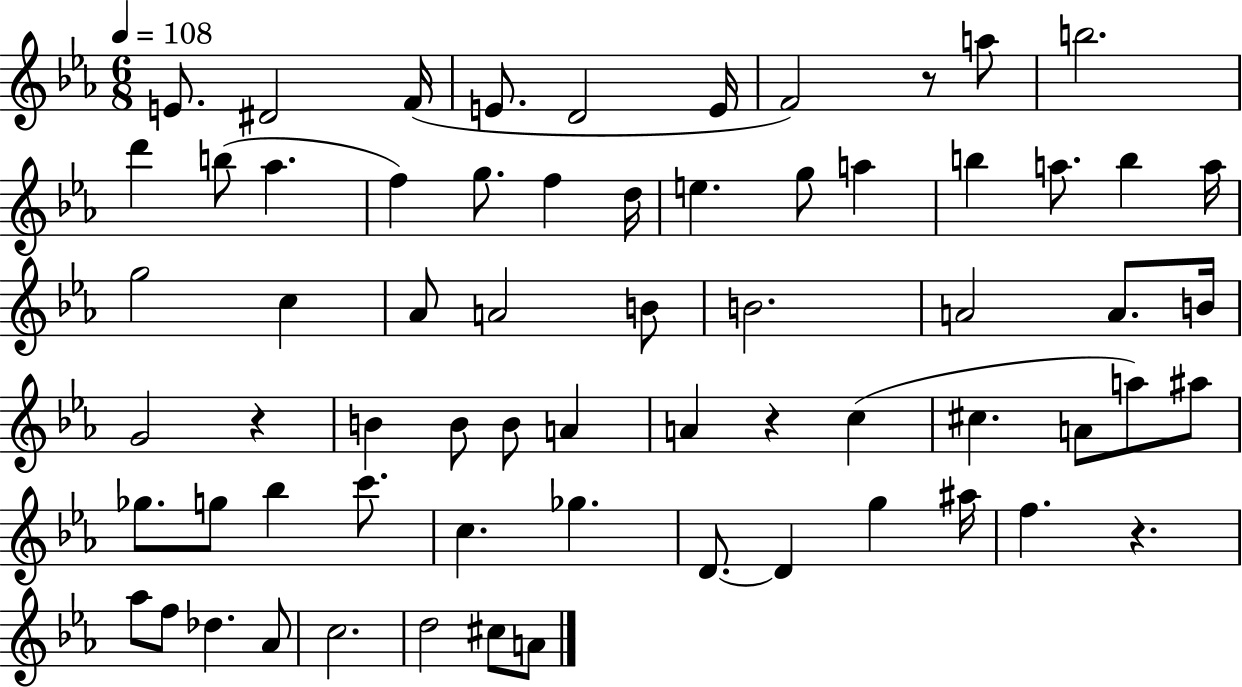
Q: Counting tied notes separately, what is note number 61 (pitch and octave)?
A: C#5